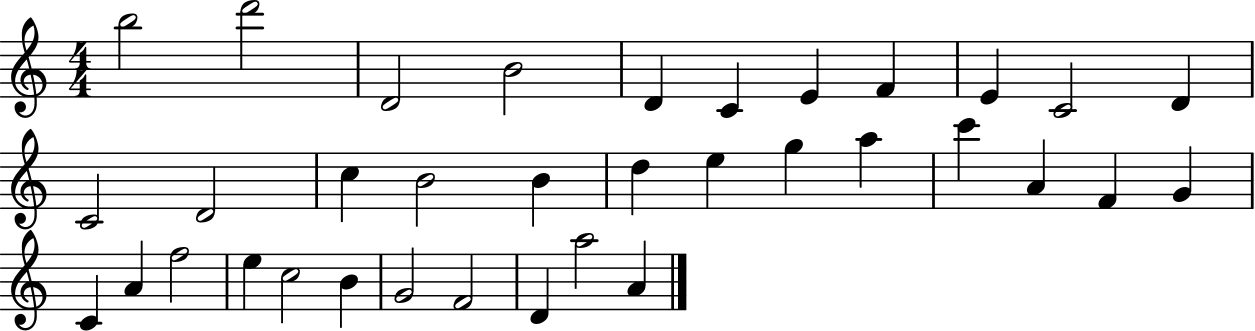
B5/h D6/h D4/h B4/h D4/q C4/q E4/q F4/q E4/q C4/h D4/q C4/h D4/h C5/q B4/h B4/q D5/q E5/q G5/q A5/q C6/q A4/q F4/q G4/q C4/q A4/q F5/h E5/q C5/h B4/q G4/h F4/h D4/q A5/h A4/q